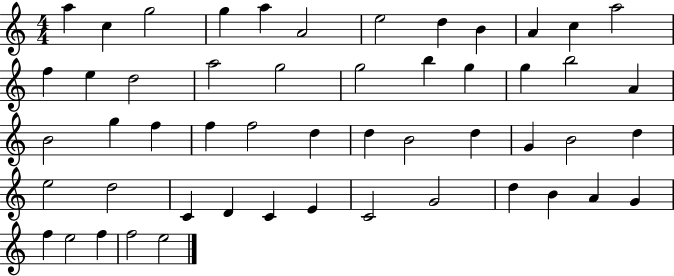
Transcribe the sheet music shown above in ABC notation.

X:1
T:
M:4/4
L:1/8
K:C
a2 c2 g4 | g2 a2 A4 | e4 d2 B2 | A2 c2 a4 |
f2 e2 d4 | a4 g4 | g4 b2 g2 | g2 b4 A2 |
B4 g2 f2 | f2 f4 d2 | d2 B4 d2 | G2 B4 d2 |
e4 d4 | C2 D2 C2 E2 | C4 G4 | d2 B2 A2 G2 |
f2 e4 f2 | f4 e4 |]